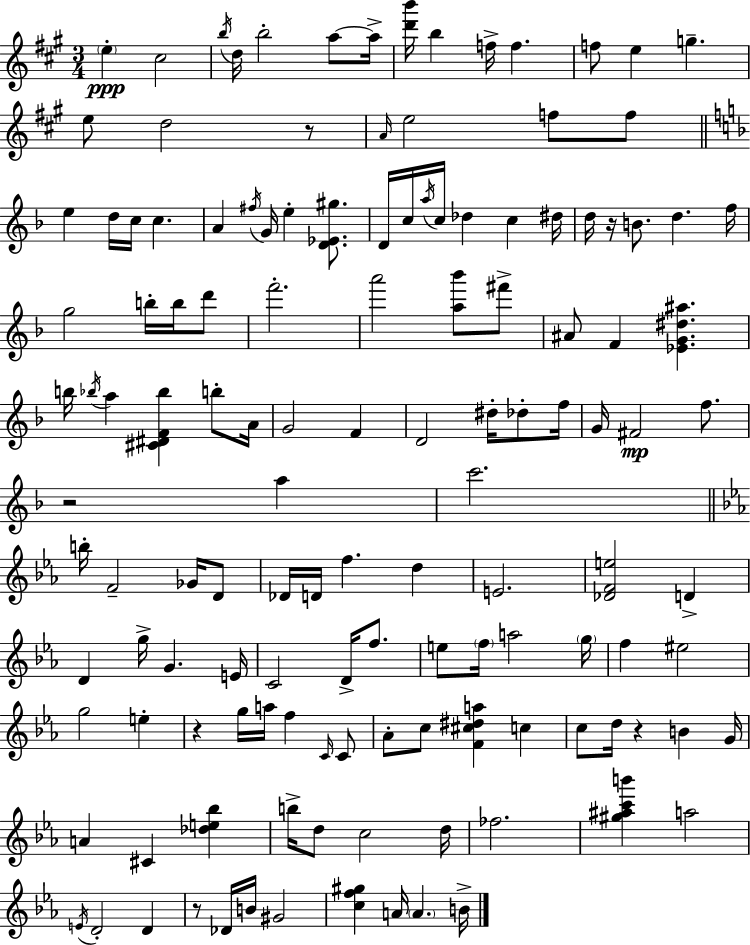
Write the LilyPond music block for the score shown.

{
  \clef treble
  \numericTimeSignature
  \time 3/4
  \key a \major
  \parenthesize e''4-.\ppp cis''2 | \acciaccatura { b''16 } d''16 b''2-. a''8~ a''16-> | <d''' b'''>16 b''4 f''16-> f''4. | f''8 e''4 g''4.-- | \break e''8 d''2 r8 | \grace { a'16 } e''2 f''8 f''8 | \bar "||" \break \key f \major e''4 d''16 c''16 c''4. | a'4 \acciaccatura { fis''16 } g'16 e''4-. <d' ees' gis''>8. | d'16 c''16 \acciaccatura { a''16 } c''16 des''4 c''4 dis''16 | d''16 r16 b'8. d''4. f''16 | \break g''2 b''16-. b''16 d'''8 | f'''2.-. | a'''2 <a'' bes'''>8 fis'''8-> | ais'8 f'4 <ees' g' dis'' ais''>4. | \break b''16 \acciaccatura { bes''16 } a''4 <cis' dis' f' bes''>4 b''8-. a'16 | g'2 f'4 | d'2 dis''16-. des''8-. f''16 | g'16 fis'2\mp f''8. | \break r2 a''4 | c'''2. | \bar "||" \break \key ees \major b''16-. f'2-- ges'16 d'8 | des'16 d'16 f''4. d''4 | e'2. | <des' f' e''>2 d'4-> | \break d'4 g''16-> g'4. e'16 | c'2 d'16-> f''8. | e''8 \parenthesize f''16 a''2 \parenthesize g''16 | f''4 eis''2 | \break g''2 e''4-. | r4 g''16 a''16 f''4 \grace { c'16 } c'8 | aes'8-. c''8 <f' cis'' dis'' a''>4 c''4 | c''8 d''16 r4 b'4 g'16 | \break a'4 cis'4 <des'' e'' bes''>4 | b''16-> d''8 c''2 d''16 | fes''2. | <gis'' ais'' c''' b'''>4 a''2 | \break \acciaccatura { e'16 } d'2-. d'4 | r8 des'16 b'16 gis'2 | <c'' f'' gis''>4 a'16 \parenthesize a'4. b'16-> | \bar "|."
}